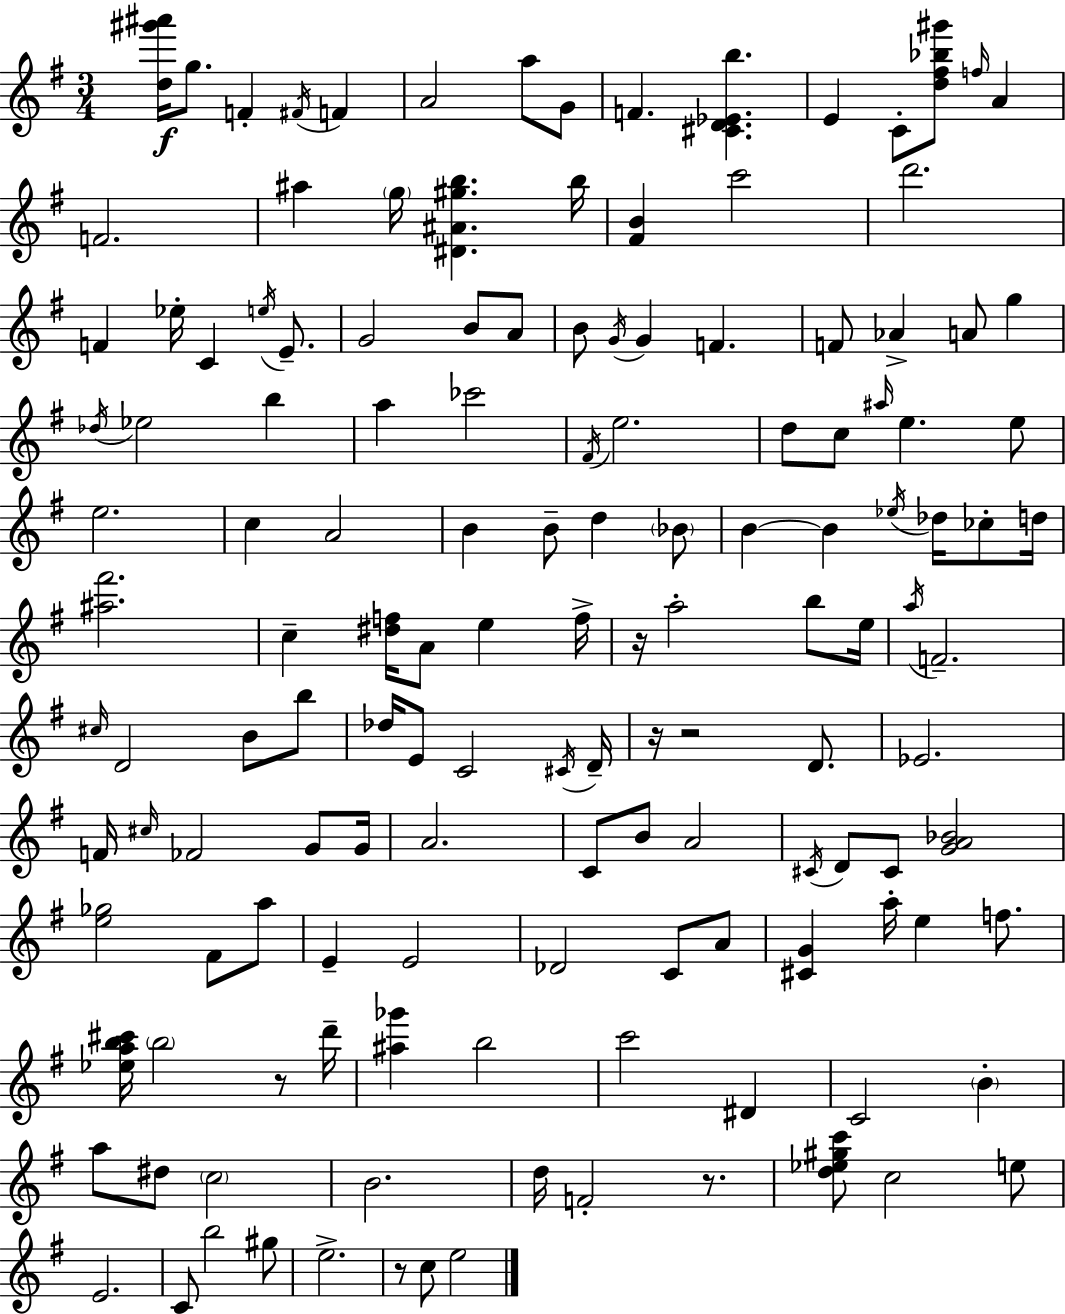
{
  \clef treble
  \numericTimeSignature
  \time 3/4
  \key e \minor
  <d'' gis''' ais'''>16\f g''8. f'4-. \acciaccatura { fis'16 } f'4 | a'2 a''8 g'8 | f'4. <cis' d' ees' b''>4. | e'4 c'8-. <d'' fis'' bes'' gis'''>8 \grace { f''16 } a'4 | \break f'2. | ais''4 \parenthesize g''16 <dis' ais' gis'' b''>4. b''16 | <fis' b'>4 c'''2 | d'''2. | \break f'4 ees''16-. c'4 \acciaccatura { e''16 } e'8.-- | g'2 b'8 a'8 | b'8 \acciaccatura { g'16 } g'4 f'4. | f'8 aes'4-> a'8 g''4 | \break \acciaccatura { des''16 } ees''2 b''4 | a''4 ces'''2 | \acciaccatura { fis'16 } e''2. | d''8 c''8 \grace { ais''16 } e''4. e''8 | \break e''2. | c''4 a'2 | b'4 b'8-- d''4 \parenthesize bes'8 | b'4~ b'4 \acciaccatura { ees''16 } des''16 ces''8-. d''16 | \break <ais'' fis'''>2. | c''4-- <dis'' f''>16 a'8 e''4 f''16-> | r16 a''2-. b''8 e''16 | \acciaccatura { a''16 } f'2.-- | \break \grace { cis''16 } d'2 b'8 b''8 | des''16 e'8 c'2 \acciaccatura { cis'16 } d'16-- | r16 r2 d'8. | ees'2. | \break f'16 \grace { cis''16 } fes'2 g'8 g'16 | a'2. | c'8 b'8 a'2 | \acciaccatura { cis'16 } d'8 cis'8 <g' a' bes'>2 | \break <e'' ges''>2 fis'8 a''8 | e'4-- e'2 | des'2 c'8 a'8 | <cis' g'>4 a''16-. e''4 f''8. | \break <ees'' a'' b'' cis'''>16 \parenthesize b''2 r8 d'''16-- | <ais'' ges'''>4 b''2 | c'''2 dis'4 | c'2 \parenthesize b'4-. | \break a''8 dis''8 \parenthesize c''2 | b'2. | d''16 f'2-. r8. | <d'' ees'' gis'' c'''>8 c''2 e''8 | \break e'2. | c'8 b''2 gis''8 | e''2.-> | r8 c''8 e''2 | \break \bar "|."
}